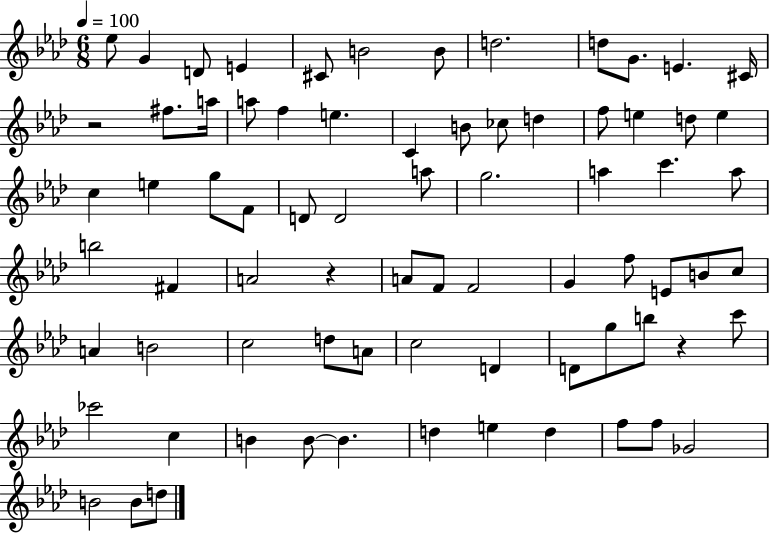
{
  \clef treble
  \numericTimeSignature
  \time 6/8
  \key aes \major
  \tempo 4 = 100
  ees''8 g'4 d'8 e'4 | cis'8 b'2 b'8 | d''2. | d''8 g'8. e'4. cis'16 | \break r2 fis''8. a''16 | a''8 f''4 e''4. | c'4 b'8 ces''8 d''4 | f''8 e''4 d''8 e''4 | \break c''4 e''4 g''8 f'8 | d'8 d'2 a''8 | g''2. | a''4 c'''4. a''8 | \break b''2 fis'4 | a'2 r4 | a'8 f'8 f'2 | g'4 f''8 e'8 b'8 c''8 | \break a'4 b'2 | c''2 d''8 a'8 | c''2 d'4 | d'8 g''8 b''8 r4 c'''8 | \break ces'''2 c''4 | b'4 b'8~ b'4. | d''4 e''4 d''4 | f''8 f''8 ges'2 | \break b'2 b'8 d''8 | \bar "|."
}